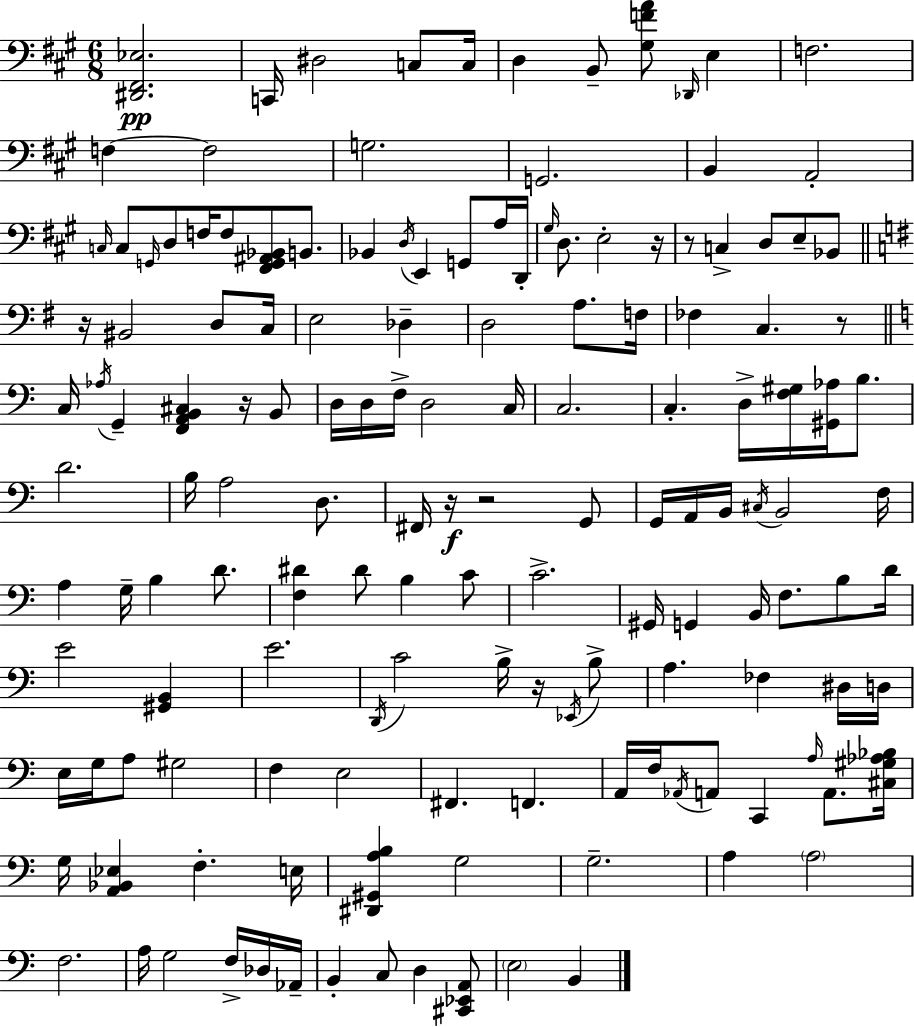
X:1
T:
M:6/8
L:1/8
K:A clef=bass
!pp![^D,,F,,_E,]6 | =C,,/2 ^D,4 =C, =C,/2 | D,2 !tenuto!B,, [G,=FA] {_D,,/2} E,2 | =F,6 |
=F,2- =F,4 | =G,6 | =G,,6 | B,,2 .A,,4 |
{=C,/2} =C, {=G,,/2} D, =F,/2 =F, [^F,,=G,,^A,,_B,,] =B,,3/2 | _B,,2 {/D,/2} E,,2 =G,, A,/2 .D,,/2 | {G,/2} D,3/2 .E,4 z/2 | z !accent!=C,2 D, !tenuto!E, _B,, ||
K:Em clef=bass
z/2 ^B,,4 D, C,/2 | E,4 !tenuto!_D,2 | D,4 A,3/2 =F,/2 | _F,2 C,3 z ||
K:C clef=bass
C,/2 {/_A,/2} !tenuto!G,,2 [F,,=A,,B,,^C,]2 z/2 B,, | D,/2 D,/2 !accent!F,/2 D,4 C,/2 | C,6 | .C,3 !accent!D,/2 [F,^G,]/2 [^G,,_A,]/2 B,3/2 |
D6 | B,/2 A,4 D,3/2 | ^F,,/2 !f!z/2 z4 G,, | G,,/2 A,,/2 B,,/2 {/^C,/2} B,,4 F,/2 |
A,2 !tenuto!G,/2 B,2 D3/2 | [F,^D]2 ^D B,2 C | !accent!C6 | ^G,,/2 =G,,2 B,,/2 F,3/2 B, D/2 |
E4 [^G,,B,,]2 | E6 | {/D,,/2} C4 !accent!B,/2 z/2 {/_E,,/2} !accent!B, | A,3 _F,2 ^D,/2 =D,/2 |
E,/2 G,/2 A, ^G,4 | F,2 E,4 | ^F,,3 =F,,3 | A,,/2 F,/2 {/_A,,/2} =A,, C,,2 {=A,/2} =A,,3/2 [^C,^G,_A,_B,]/2 |
G,/2 [A,,_B,,_E,]2 .F,3 =E,/2 | [^D,,^G,,A,B,]2 =G,4 | !tenuto!G,6 | A,2 A,4 |
F,6 | A,/2 G,4 !accent!F,/2 _D,/2 !tenuto!_A,,/2 | .B,,2 C, D,2 [^C,,_E,,A,,] | E,4 B,,2 |]